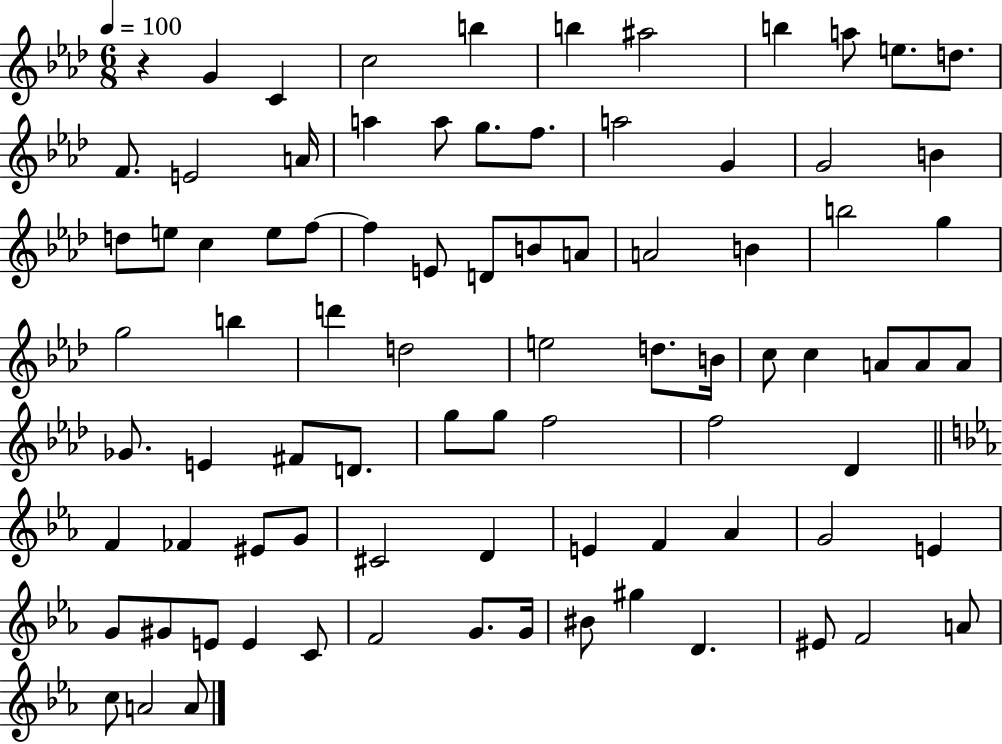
R/q G4/q C4/q C5/h B5/q B5/q A#5/h B5/q A5/e E5/e. D5/e. F4/e. E4/h A4/s A5/q A5/e G5/e. F5/e. A5/h G4/q G4/h B4/q D5/e E5/e C5/q E5/e F5/e F5/q E4/e D4/e B4/e A4/e A4/h B4/q B5/h G5/q G5/h B5/q D6/q D5/h E5/h D5/e. B4/s C5/e C5/q A4/e A4/e A4/e Gb4/e. E4/q F#4/e D4/e. G5/e G5/e F5/h F5/h Db4/q F4/q Fb4/q E#4/e G4/e C#4/h D4/q E4/q F4/q Ab4/q G4/h E4/q G4/e G#4/e E4/e E4/q C4/e F4/h G4/e. G4/s B#4/e G#5/q D4/q. E#4/e F4/h A4/e C5/e A4/h A4/e